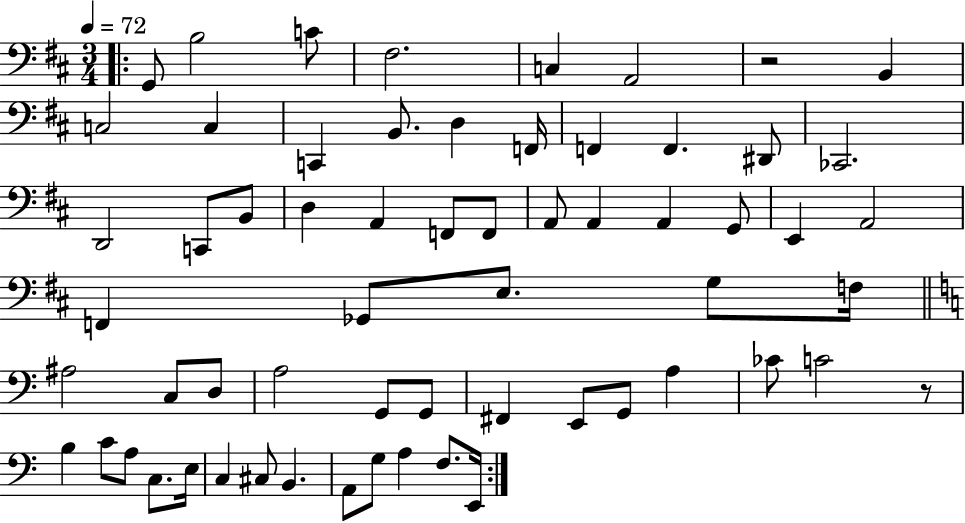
X:1
T:
M:3/4
L:1/8
Q:1/4=72
K:D clef=bass
|: G,, B,4 =C | F,6 | =C,2 A,,4 | z4 B,,2 |
=C,4 =C,2 | =C,,2 B,,3/2 D,2 =F,,/2 | =F,,2 =F,,3 ^D,, | _C,,6 |
D,,4 =C,, B,, | D,2 A,,2 =F,, =F,, | A,, A,,2 A,,2 G,, | E,,2 A,,4 |
=F,,2 _G,, E,3/2 =G, =F,/2 ||
K:C clef=bass
^A,4 C, D, | A,4 G,, G,, | ^F,,2 E,, G,, A,2 | _C =C4 z |
B,2 C A, C,3/2 E,/2 | C,2 ^C, B,,3 | A,, G, A,2 F,3/2 E,,/2 :|